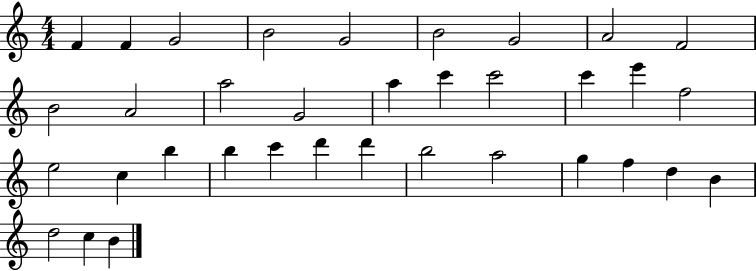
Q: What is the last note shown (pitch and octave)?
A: B4